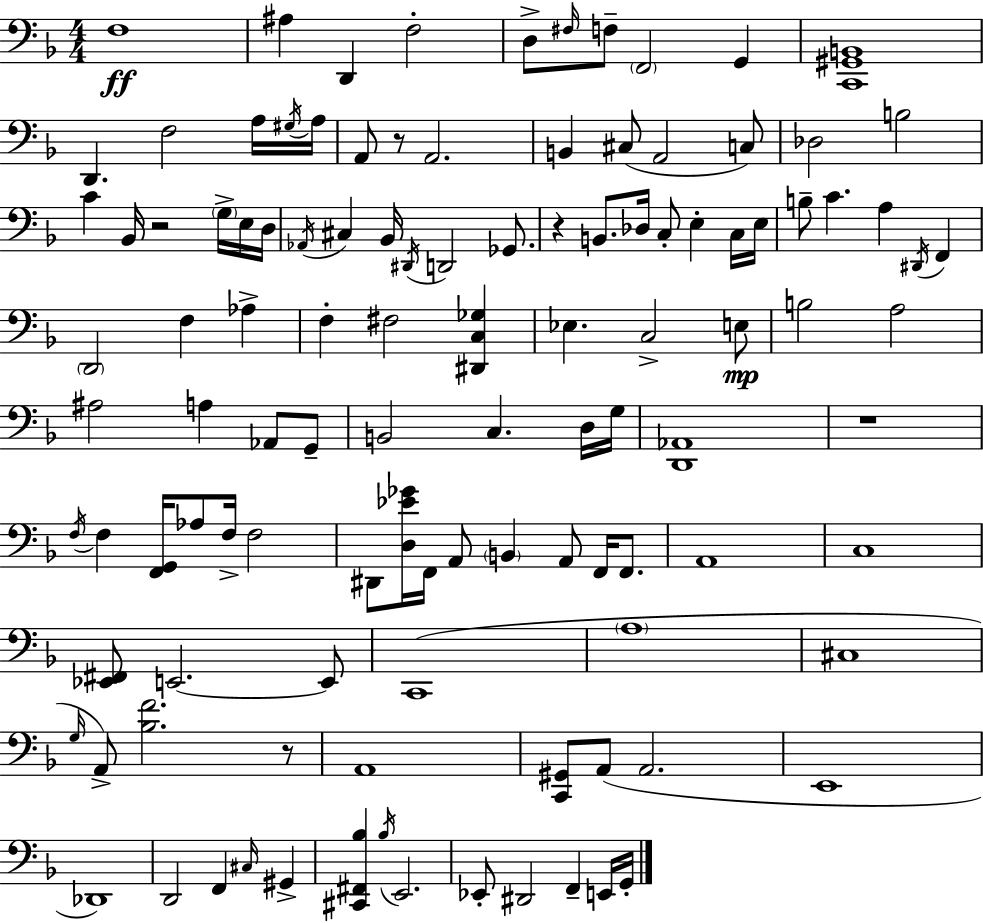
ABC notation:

X:1
T:
M:4/4
L:1/8
K:Dm clef=bass
!ff!F,8 | ^A,2 D,,2 .F,4 | !accent!D, {^F,/2} !tenuto!=F, =F,,4 G,,2 | [C,,^G,,=B,,]8 |
D,,3 F,4 A,/2 {/^G,/2} A,/2 | A,, z A,,6 | =B,,2 (^C, A,,4 =C,) | _D,4 =B,4 |
C2 B,,/2 z4 !accent!G,/2 E,/2 D,/2 | {/_A,,/2} ^C,2 B,,/2 {/^D,,/2} =D,,4 _G,,3/2 | z2 =B,,3/2 _D,/2 .C, .E,2 C,/2 E,/2 | !tenuto!=B, C3 A,2 {/^D,,/2} F,,2 |
D,,4 F,2 !accent!_A,2 | .F,2 ^F,4 [^D,,C,_G,]2 | _E,3 !accent!C,4 !mp!=E, | =B,4 A,4 |
^A,4 =A,2 _A,, !tenuto!G,, | =B,,4 C,3 D,/2 G,/2 | [D,,_A,,]8 | z8 |
{/F,/2} F,2 [F,,G,,]/2 _A, !accent!F,/2 F,4 | ^D,, [=D,_E_G]/2 F,,/2 A,, =B,,2 A,, F,,/2 F,,3/2 | A,,8 | C,8 |
[_E,,^F,,] =E,,6- =E,, | (C,,8 | A,8 | ^C,8 |
{G,/2} !accent!A,,) [B,F]6 z | A,,8 | [C,,^G,,] (A,, A,,6 | E,,8 |
_D,,8) | D,,4 F,,2 {^C,/2} !accent!^G,,2 | [^C,,^F,,B,]2 {/B,/2} E,,6 | ._E,, ^D,,4 !tenuto!F,,2 =E,,/2 .G,,/2 |]